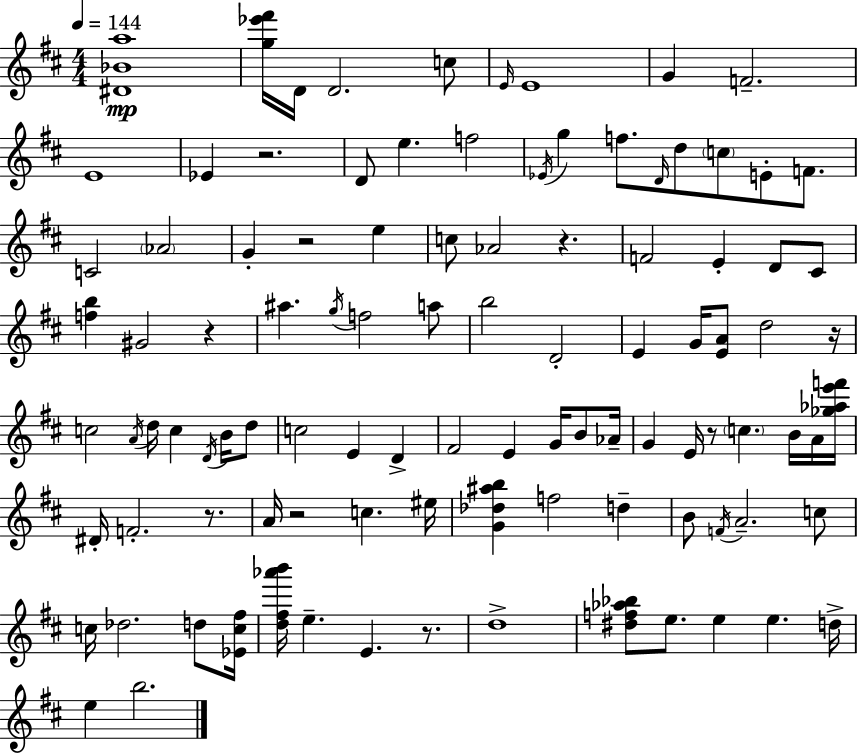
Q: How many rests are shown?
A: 9